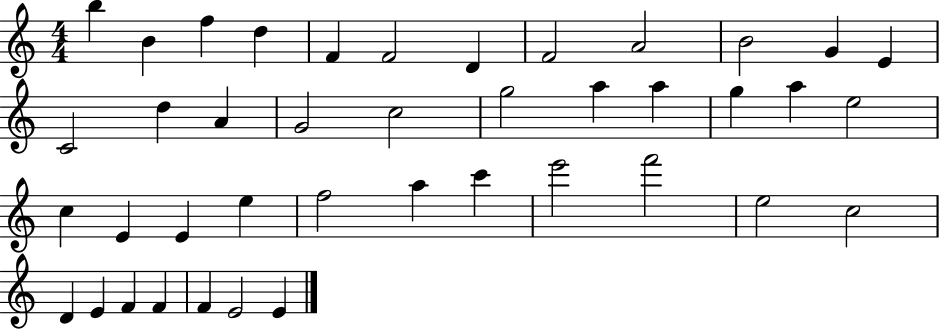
{
  \clef treble
  \numericTimeSignature
  \time 4/4
  \key c \major
  b''4 b'4 f''4 d''4 | f'4 f'2 d'4 | f'2 a'2 | b'2 g'4 e'4 | \break c'2 d''4 a'4 | g'2 c''2 | g''2 a''4 a''4 | g''4 a''4 e''2 | \break c''4 e'4 e'4 e''4 | f''2 a''4 c'''4 | e'''2 f'''2 | e''2 c''2 | \break d'4 e'4 f'4 f'4 | f'4 e'2 e'4 | \bar "|."
}